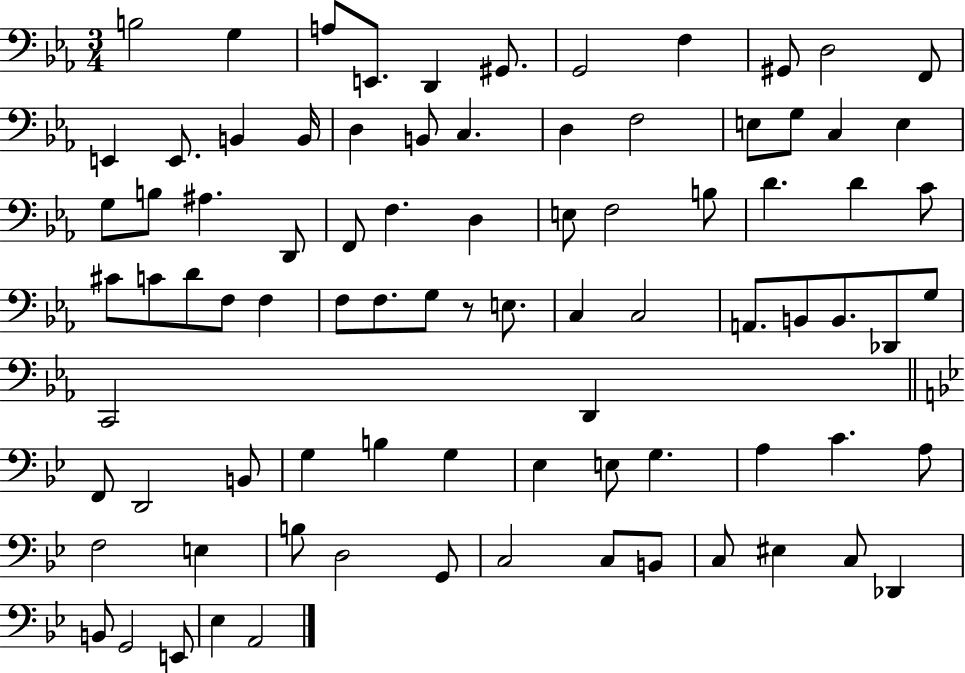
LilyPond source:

{
  \clef bass
  \numericTimeSignature
  \time 3/4
  \key ees \major
  b2 g4 | a8 e,8. d,4 gis,8. | g,2 f4 | gis,8 d2 f,8 | \break e,4 e,8. b,4 b,16 | d4 b,8 c4. | d4 f2 | e8 g8 c4 e4 | \break g8 b8 ais4. d,8 | f,8 f4. d4 | e8 f2 b8 | d'4. d'4 c'8 | \break cis'8 c'8 d'8 f8 f4 | f8 f8. g8 r8 e8. | c4 c2 | a,8. b,8 b,8. des,8 g8 | \break c,2 d,4 | \bar "||" \break \key bes \major f,8 d,2 b,8 | g4 b4 g4 | ees4 e8 g4. | a4 c'4. a8 | \break f2 e4 | b8 d2 g,8 | c2 c8 b,8 | c8 eis4 c8 des,4 | \break b,8 g,2 e,8 | ees4 a,2 | \bar "|."
}